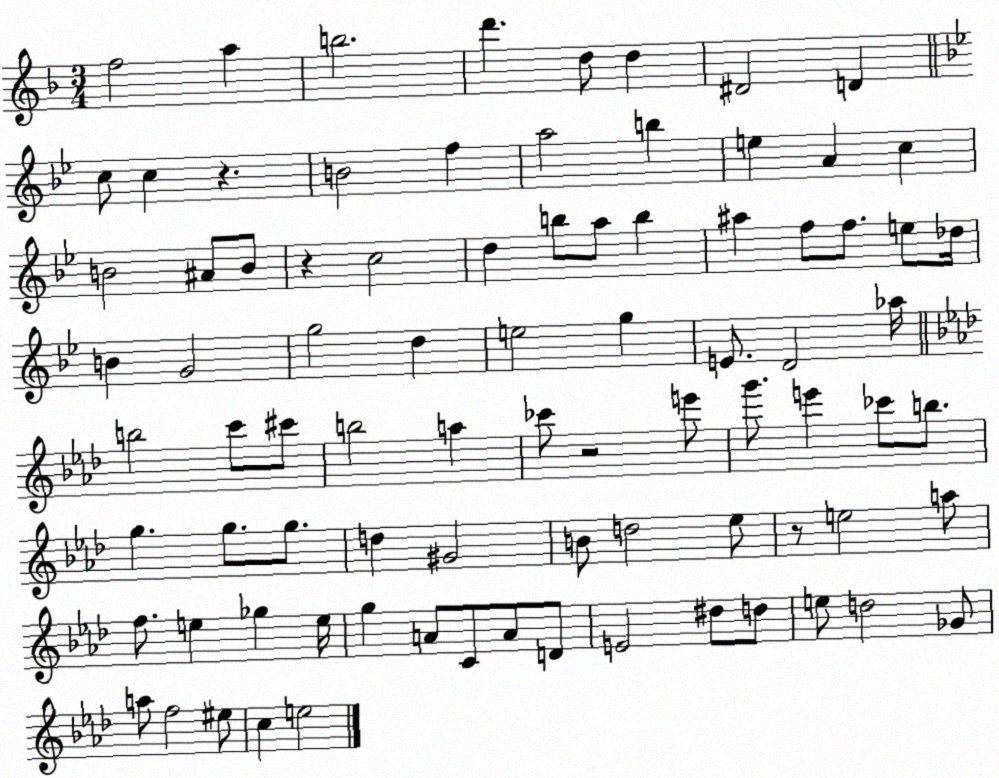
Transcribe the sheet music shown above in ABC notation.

X:1
T:
M:3/4
L:1/8
K:F
f4 a2 | =b6 | d'3 d d2 | ^D4 =D2 ||
K:Gm
c c2 z3 | =B4 f2 | a4 =b2 | =e2 A2 c2 |
=B4 ^A =B | z2 c4 | d2 =b a =b2 | ^a2 f f3/2 =e _d/2 |
=B2 G4 | g4 d2 | =e4 g2 | =E3/2 D4 _a/2 ||
K:Fm
=b4 c' ^c' | =b4 =a2 | _c' z4 =e' | g'3/2 =e'2 _c' =b3/2 |
g3 g3/2 g3/2 | =d2 ^G4 | =B =d4 e | z =e4 =a |
f3/2 =e2 _g2 =e/2 | g2 =A C =A =D | =E4 ^d =d | =e =d4 _G |
=a f4 ^e | c2 =e4 |]